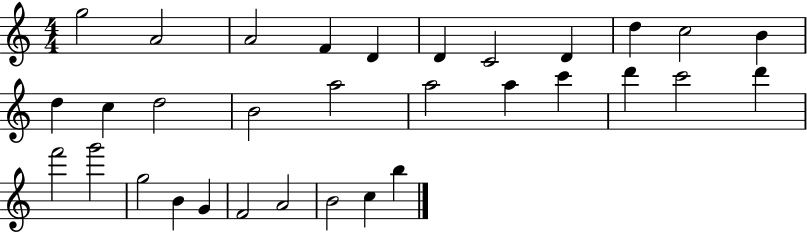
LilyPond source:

{
  \clef treble
  \numericTimeSignature
  \time 4/4
  \key c \major
  g''2 a'2 | a'2 f'4 d'4 | d'4 c'2 d'4 | d''4 c''2 b'4 | \break d''4 c''4 d''2 | b'2 a''2 | a''2 a''4 c'''4 | d'''4 c'''2 d'''4 | \break f'''2 g'''2 | g''2 b'4 g'4 | f'2 a'2 | b'2 c''4 b''4 | \break \bar "|."
}